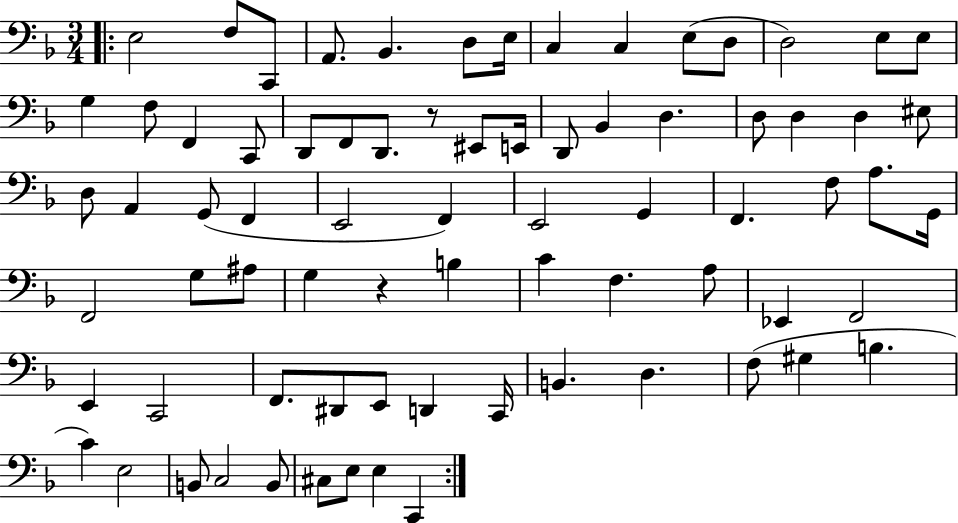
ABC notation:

X:1
T:
M:3/4
L:1/8
K:F clef=bass
|: E,4 F, C,, | A,,3/2 B,,3 D, E,/2 | C,2 C,2 (E, D, | D,4) E, E, |
G,2 F, F,,2 C,, | D,, F,, D,,3/2 z ^E,, =E,,/2 | D,, B,,2 D,3 | D, D,2 D,2 ^E, |
D, A,,2 (G,, F,,2 | E,,4 F,,2) | E,,4 G,,2 | F,,3 F, A,3/2 G,,/2 |
F,,4 G, ^A, | G,2 z2 =B,2 | C2 F,3 A, | _E,,2 F,,4 |
E,,2 C,,4 | F,,3/2 ^D,, E,, =D,,2 C,,/2 | =B,,3 D,3 | (F, ^G,2 =B,3 |
C2) E,4 | =B,, C,4 =B,, | ^C, E, E,2 =C,,2 :|